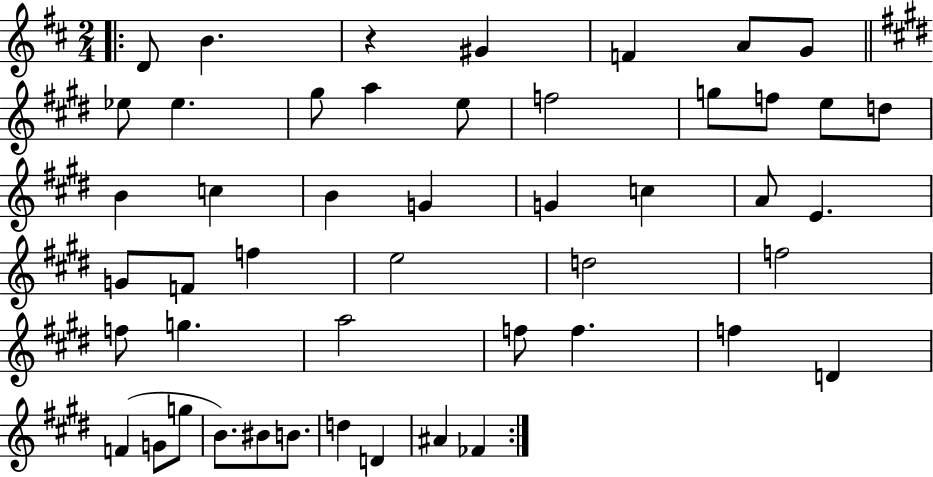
{
  \clef treble
  \numericTimeSignature
  \time 2/4
  \key d \major
  \repeat volta 2 { \bar ".|:" d'8 b'4. | r4 gis'4 | f'4 a'8 g'8 | \bar "||" \break \key e \major ees''8 ees''4. | gis''8 a''4 e''8 | f''2 | g''8 f''8 e''8 d''8 | \break b'4 c''4 | b'4 g'4 | g'4 c''4 | a'8 e'4. | \break g'8 f'8 f''4 | e''2 | d''2 | f''2 | \break f''8 g''4. | a''2 | f''8 f''4. | f''4 d'4 | \break f'4( g'8 g''8 | b'8.) bis'8 b'8. | d''4 d'4 | ais'4 fes'4 | \break }
}